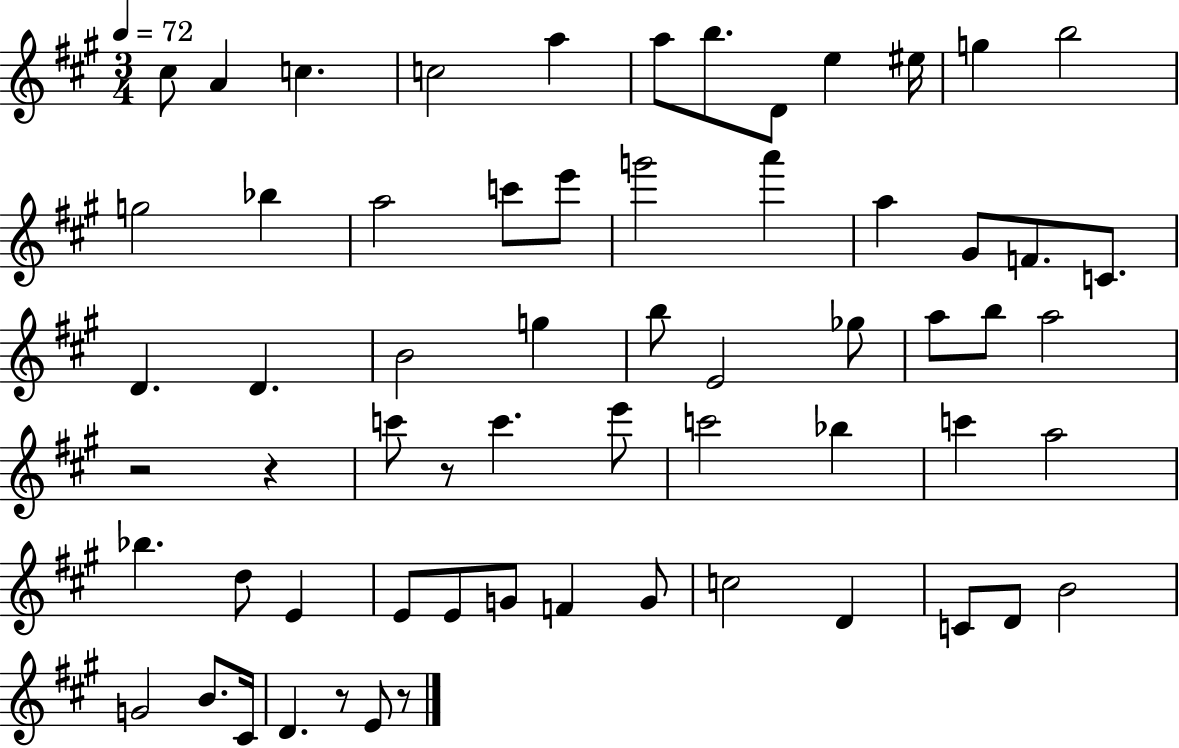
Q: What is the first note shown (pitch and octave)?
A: C#5